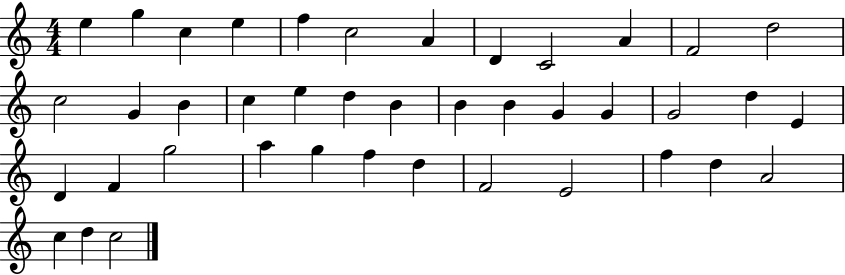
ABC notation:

X:1
T:
M:4/4
L:1/8
K:C
e2 g2 c2 e2 | f2 c4 A2 | D2 C4 A2 | F4 d4 |
c4 G2 B2 | c2 e2 d2 B2 | B2 B2 G2 G2 | G4 d2 E2 |
D2 F2 g4 | a2 g2 f2 d2 | F4 E4 | f2 d2 A4 |
c2 d2 c4 |]